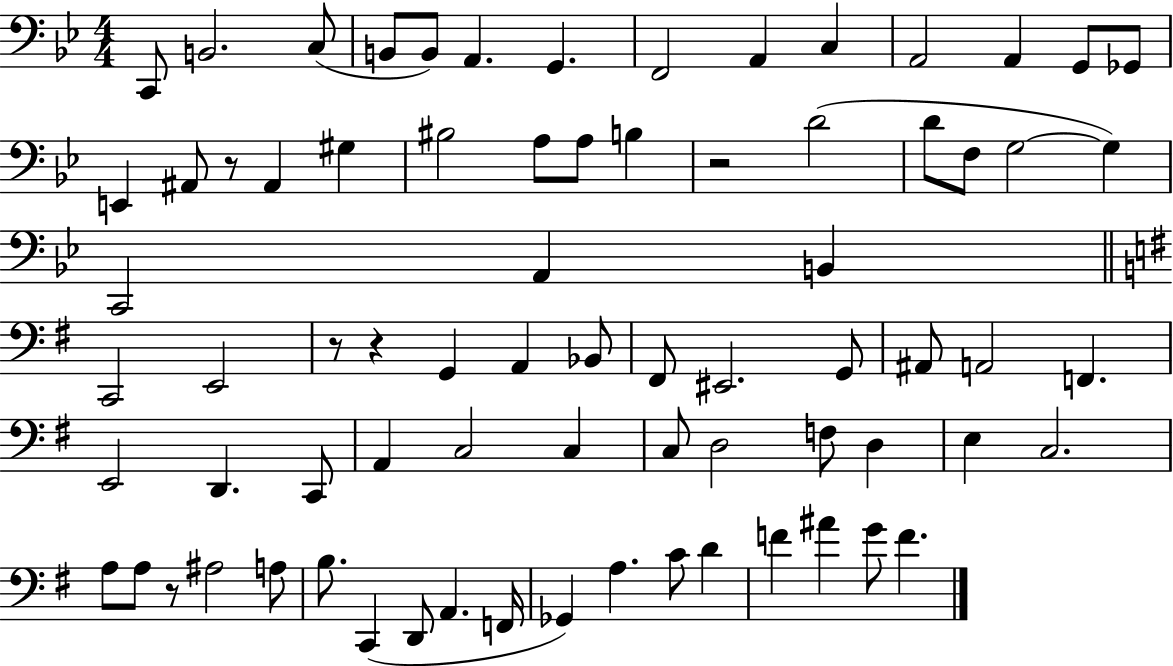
{
  \clef bass
  \numericTimeSignature
  \time 4/4
  \key bes \major
  c,8 b,2. c8( | b,8 b,8) a,4. g,4. | f,2 a,4 c4 | a,2 a,4 g,8 ges,8 | \break e,4 ais,8 r8 ais,4 gis4 | bis2 a8 a8 b4 | r2 d'2( | d'8 f8 g2~ g4) | \break c,2 a,4 b,4 | \bar "||" \break \key e \minor c,2 e,2 | r8 r4 g,4 a,4 bes,8 | fis,8 eis,2. g,8 | ais,8 a,2 f,4. | \break e,2 d,4. c,8 | a,4 c2 c4 | c8 d2 f8 d4 | e4 c2. | \break a8 a8 r8 ais2 a8 | b8. c,4( d,8 a,4. f,16 | ges,4) a4. c'8 d'4 | f'4 ais'4 g'8 f'4. | \break \bar "|."
}